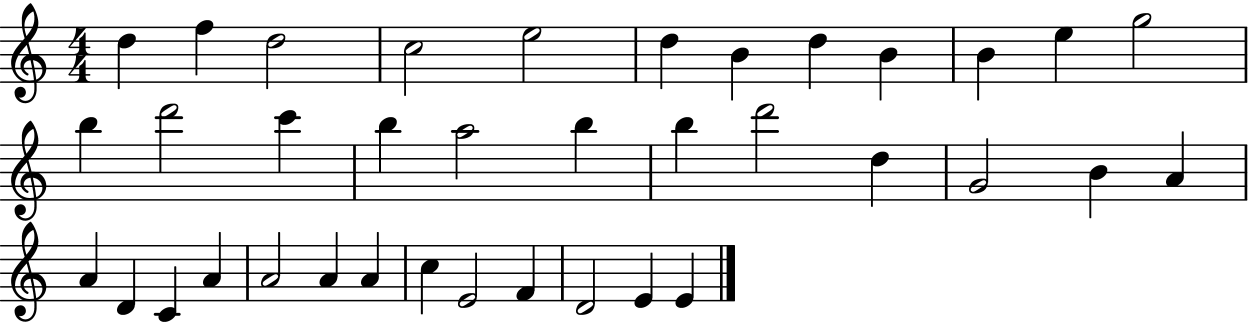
D5/q F5/q D5/h C5/h E5/h D5/q B4/q D5/q B4/q B4/q E5/q G5/h B5/q D6/h C6/q B5/q A5/h B5/q B5/q D6/h D5/q G4/h B4/q A4/q A4/q D4/q C4/q A4/q A4/h A4/q A4/q C5/q E4/h F4/q D4/h E4/q E4/q